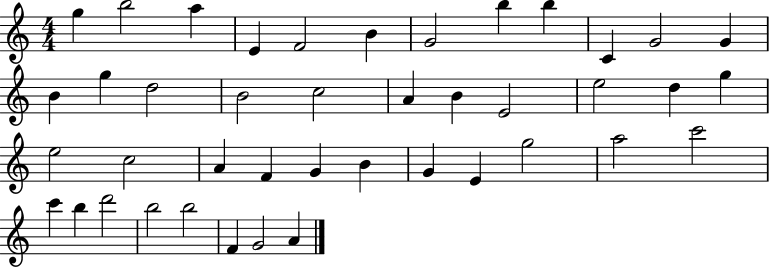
X:1
T:
M:4/4
L:1/8
K:C
g2 b4 a2 | E2 F4 B2 | G4 b2 b2 | C2 G4 G2 |
B2 g2 d4 | B4 c4 | A2 B2 E4 | e4 d2 g2 |
e4 c4 | A2 F2 G2 B2 | G2 E2 g4 | a4 c'4 |
c'2 b2 d'4 | b4 b4 | F2 G4 A2 |]